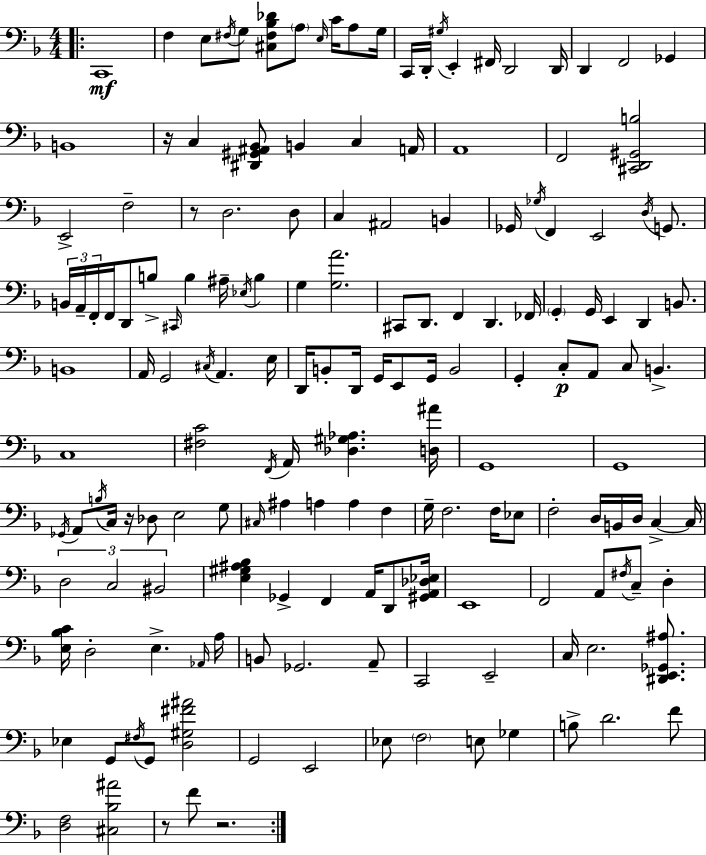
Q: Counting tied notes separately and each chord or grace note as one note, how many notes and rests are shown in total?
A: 164